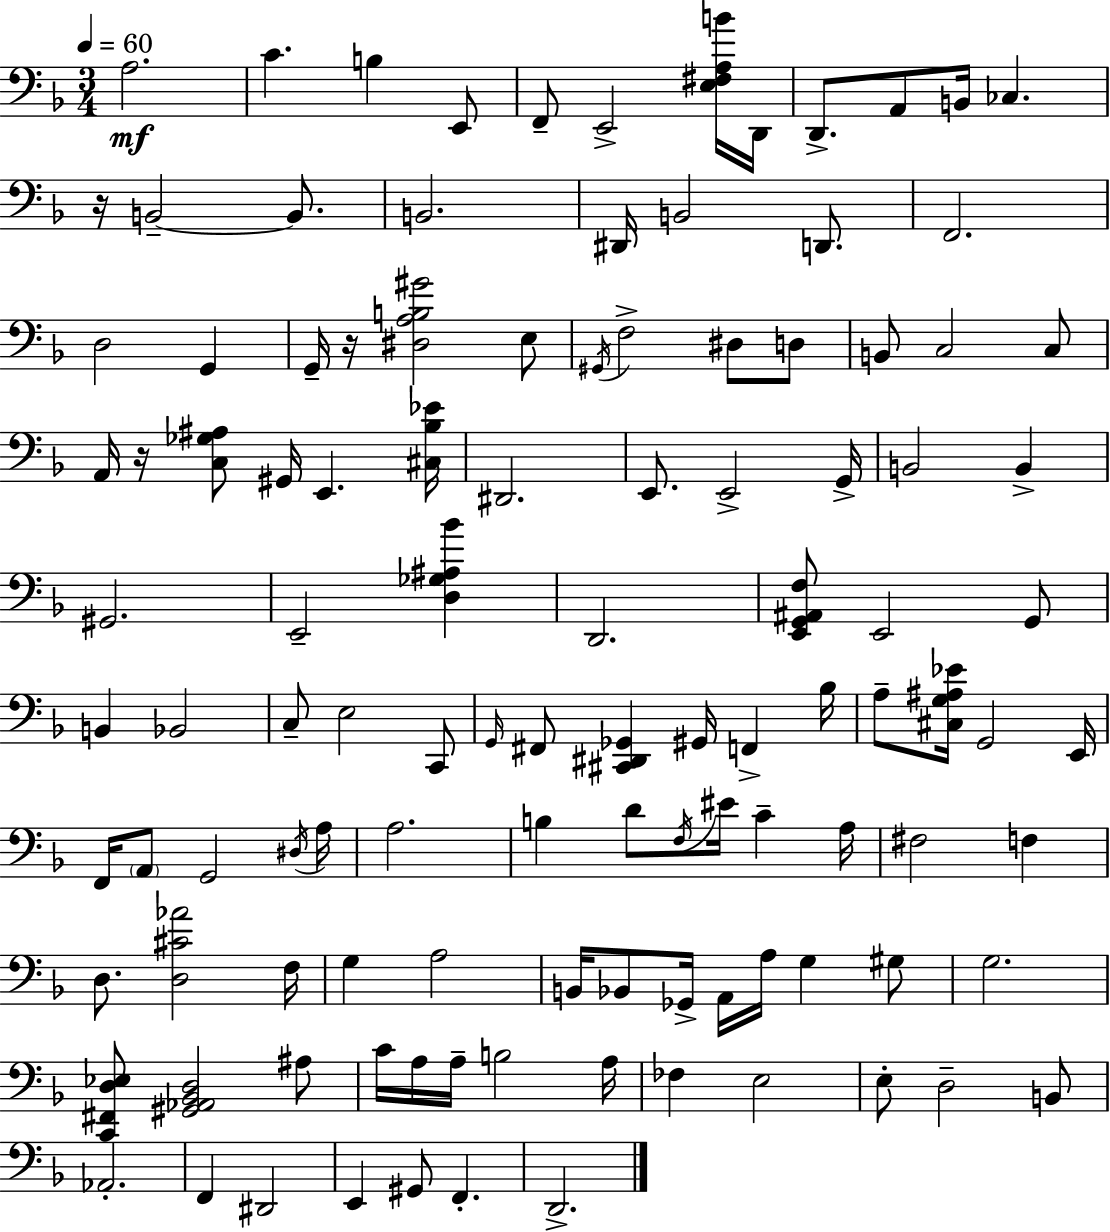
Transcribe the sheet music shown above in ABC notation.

X:1
T:
M:3/4
L:1/8
Q:1/4=60
K:Dm clef=bass
!mf!A,6 | C3 =B,2 E,, | !tenuto!F,, !accent!E,,4 [E,^F,A,=B]/2 D,,/2 | !accent!D,,3/2 A,, =B,,/2 _C,3 |
z/2 !tenuto!=B,,4- =B,,3/2 | =B,,6 | ^D,,/2 =B,,4 =D,,3/2 | F,,6 |
D,4 G,,2 | !tenuto!G,,/2 z/2 [^D,A,=B,^G]4 E, | {/^G,,/2} !accent!F,4 ^D, =D, | =B,, C,4 C, |
A,,/2 z/2 [C,_G,^A,] ^G,,/2 E,,3 [^C,B,_E]/2 | ^D,,6 | E,,3/2 !accent!E,,4 !accent!G,,/2 | =B,,4 !accent!=B,,2 |
^G,,6 | !tenuto!E,,4 [D,_G,^A,B]2 | D,,6 | [E,,G,,^A,,F,] E,,4 G,, |
=B,,2 _B,,4 | !tenuto!C, E,4 C,, | {G,,/2} ^F,, [^C,,^D,,_G,,]2 ^G,,/2 !accent!=F,,2 B,/2 | !tenuto!A, [^C,G,^A,_E]/2 G,,4 =E,,/2 |
F,,/2 A,, G,,4 {/^D,/2} A,/2 | A,6 | =B,2 D {/F,/2} ^E/2 !tenuto!C2 A,/2 | ^F,4 =F,2 |
D,3/2 [D,^C_A]4 F,/2 | G,2 A,4 | =B,,/2 _B,, !accent!_G,,/2 A,,/2 A,/2 =G,2 ^G, | G,6 |
[C,,^F,,D,_E,] [^G,,_A,,B,,D,]4 ^A, | C/2 A,/2 !tenuto!A,/2 =B,4 A,/2 | _F,2 E,4 | .E, !tenuto!D,4 =B,, |
._A,,6 | F,,2 ^D,,4 | E,,2 ^G,, .F,,3 | !accent!D,,6 |]